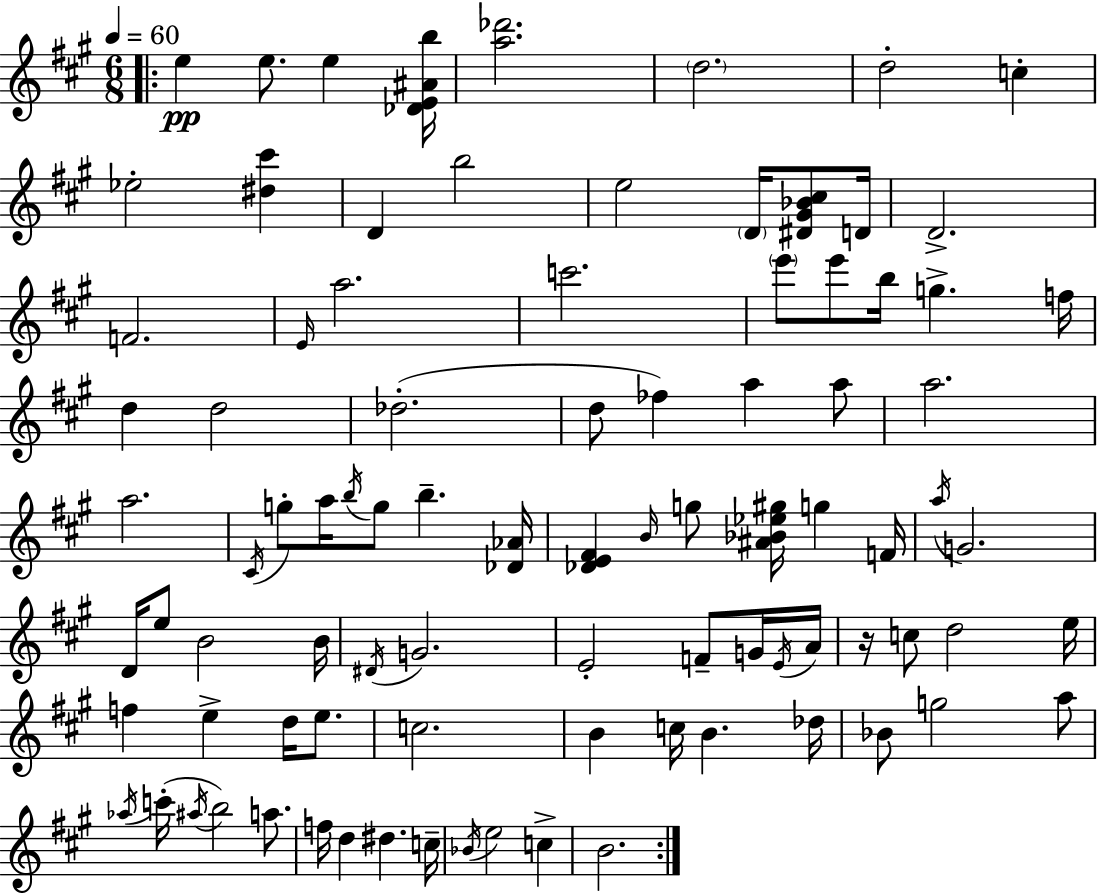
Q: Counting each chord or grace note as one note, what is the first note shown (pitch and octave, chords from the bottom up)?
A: E5